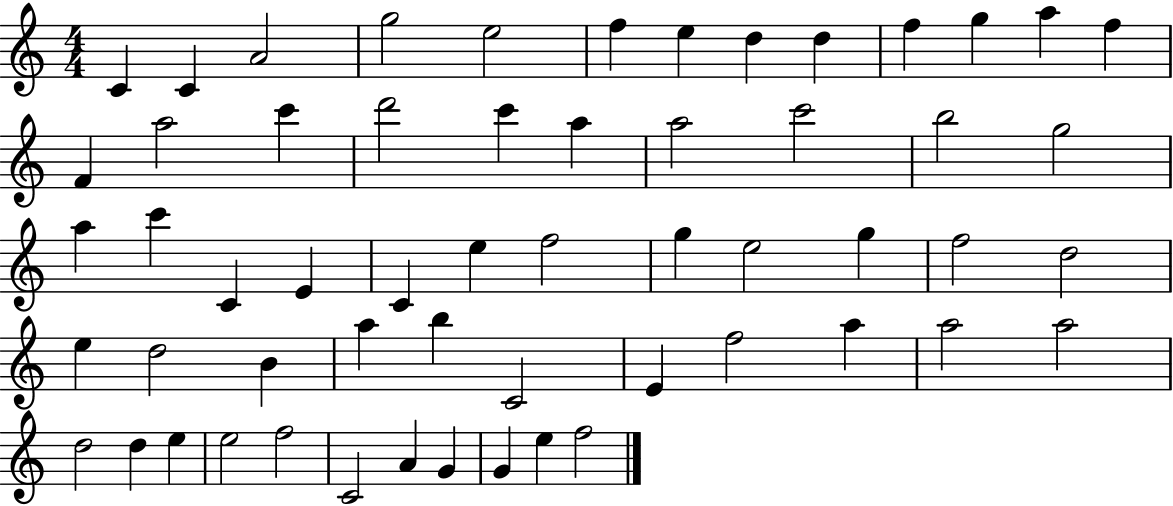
C4/q C4/q A4/h G5/h E5/h F5/q E5/q D5/q D5/q F5/q G5/q A5/q F5/q F4/q A5/h C6/q D6/h C6/q A5/q A5/h C6/h B5/h G5/h A5/q C6/q C4/q E4/q C4/q E5/q F5/h G5/q E5/h G5/q F5/h D5/h E5/q D5/h B4/q A5/q B5/q C4/h E4/q F5/h A5/q A5/h A5/h D5/h D5/q E5/q E5/h F5/h C4/h A4/q G4/q G4/q E5/q F5/h